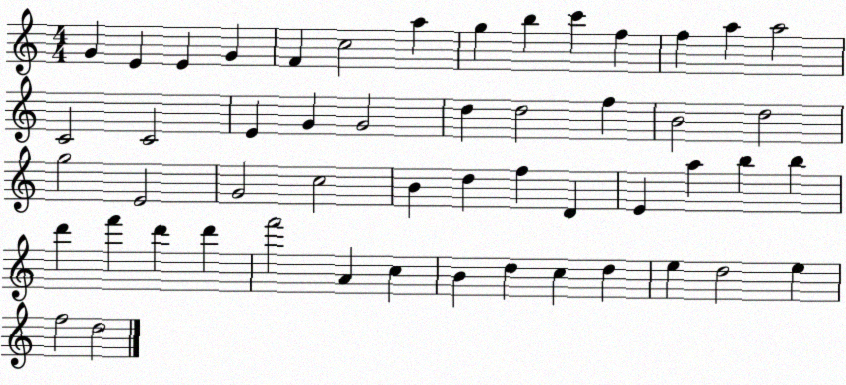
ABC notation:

X:1
T:
M:4/4
L:1/8
K:C
G2 E2 E2 G2 | F2 c4 a2 | g2 b2 c'2 f2 | f2 a2 a4 |
C4 C4 | E2 G2 G4 | d2 d4 f2 | B4 d4 |
g4 E4 | G4 c4 | B2 d2 f2 D2 | E2 a2 b2 b2 |
d'2 f'2 d'2 d'2 | f'4 A2 c2 | B2 d2 c2 d2 | e2 d4 e2 |
f4 d4 |]